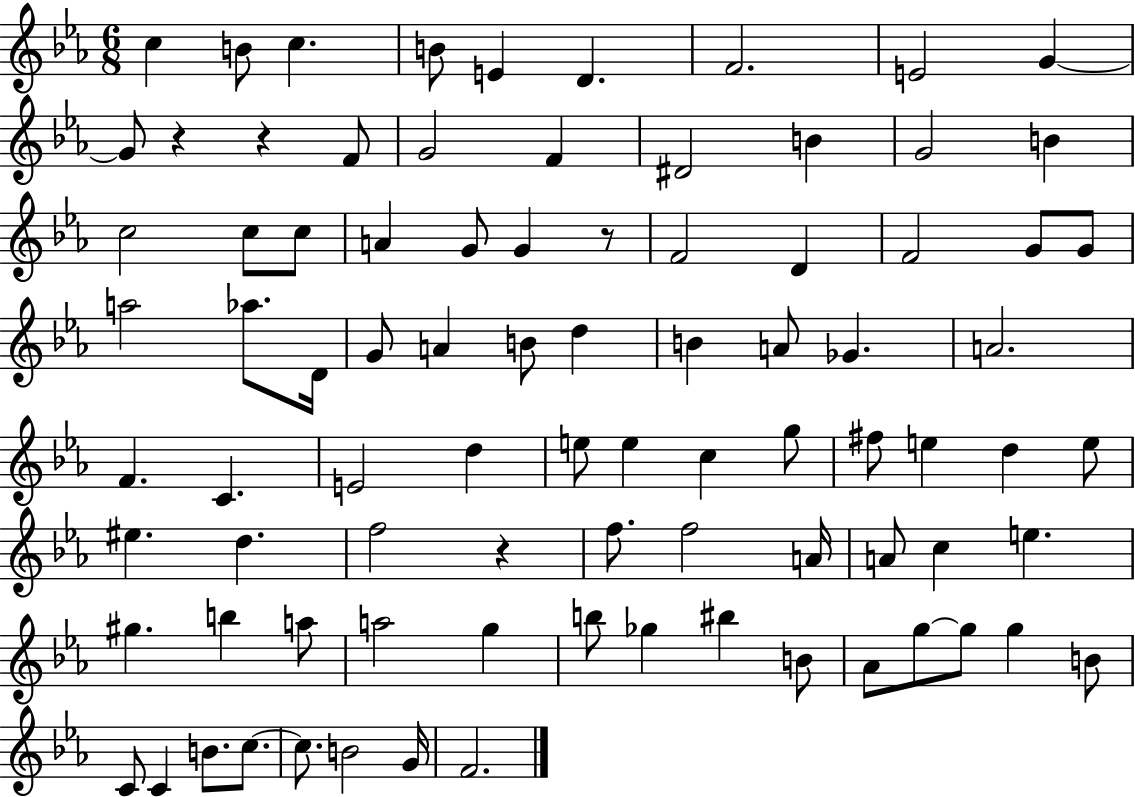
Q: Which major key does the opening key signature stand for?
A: Eb major